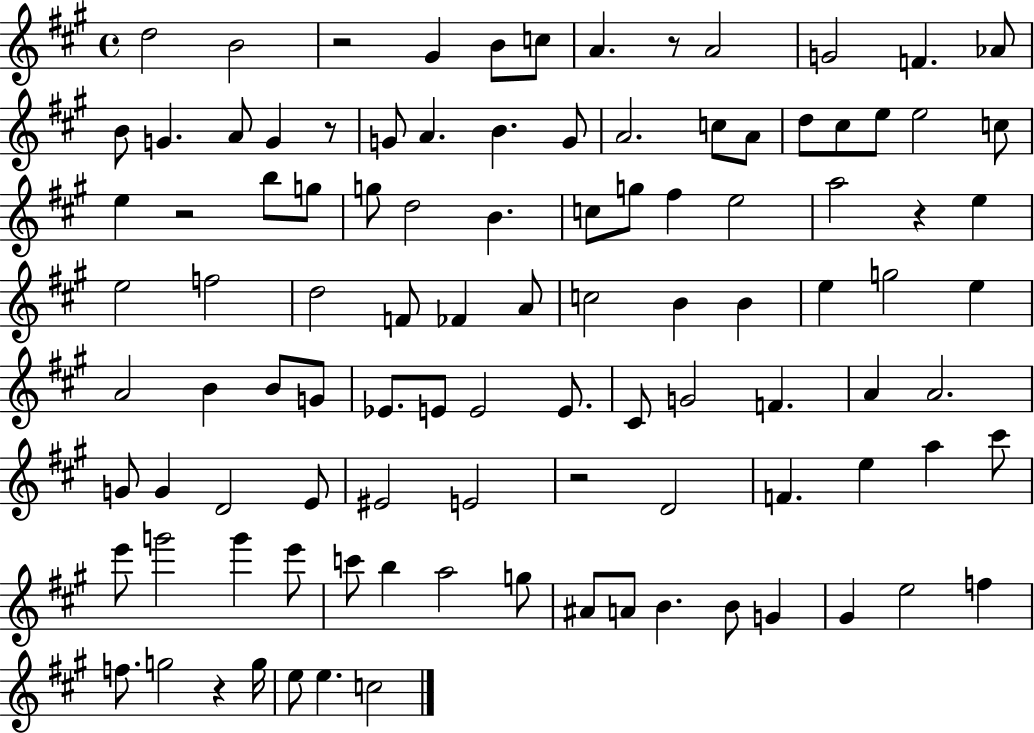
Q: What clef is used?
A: treble